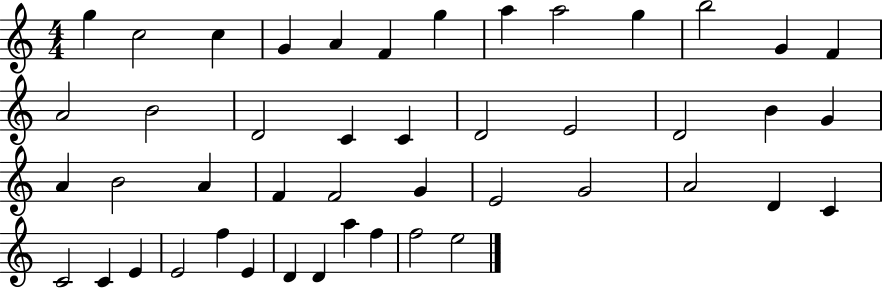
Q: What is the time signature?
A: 4/4